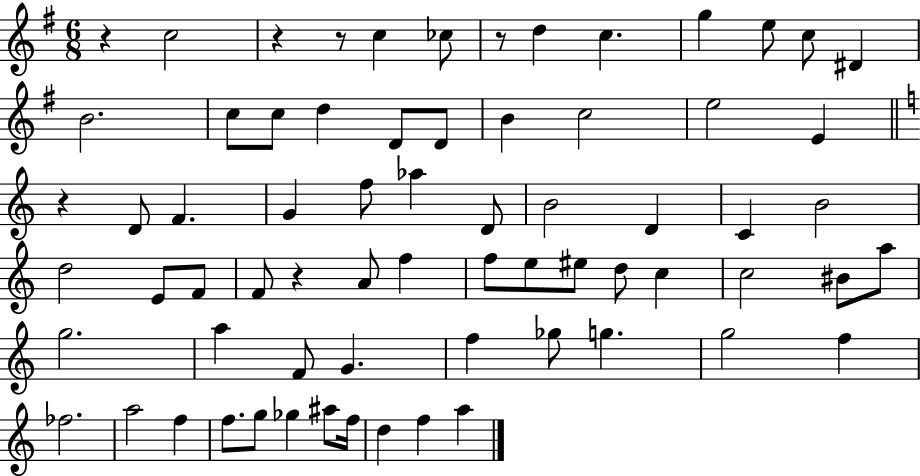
X:1
T:
M:6/8
L:1/8
K:G
z2 c4 | z2 z c2 _c | z d2 c3 | g2 e c ^D2 |
B6 | c c d2 D D | B2 c4 | e4 E2 ||
K:Am
z2 D F3 | G2 f _a2 D | B4 D2 | C2 B4 |
d4 E F | F z2 A f2 | f e ^e d c2 | c4 ^B a |
g6 | a2 F G3 | f2 _g =g3 | g4 f2 |
_f6 | a4 f2 | f3/2 g _g2 ^a f/2 | d2 f2 a2 |]